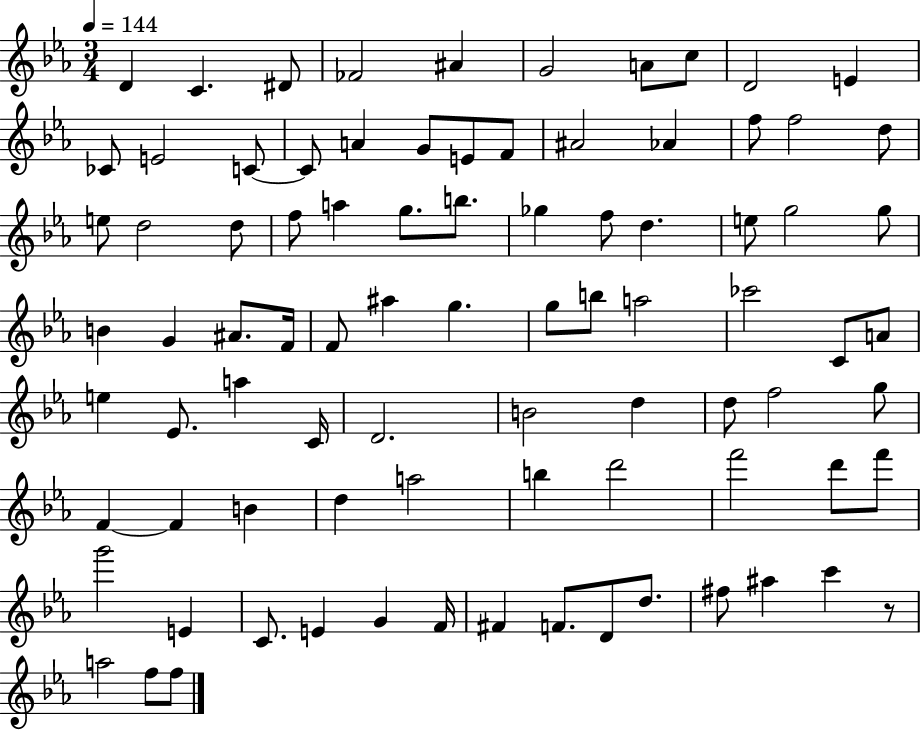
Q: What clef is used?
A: treble